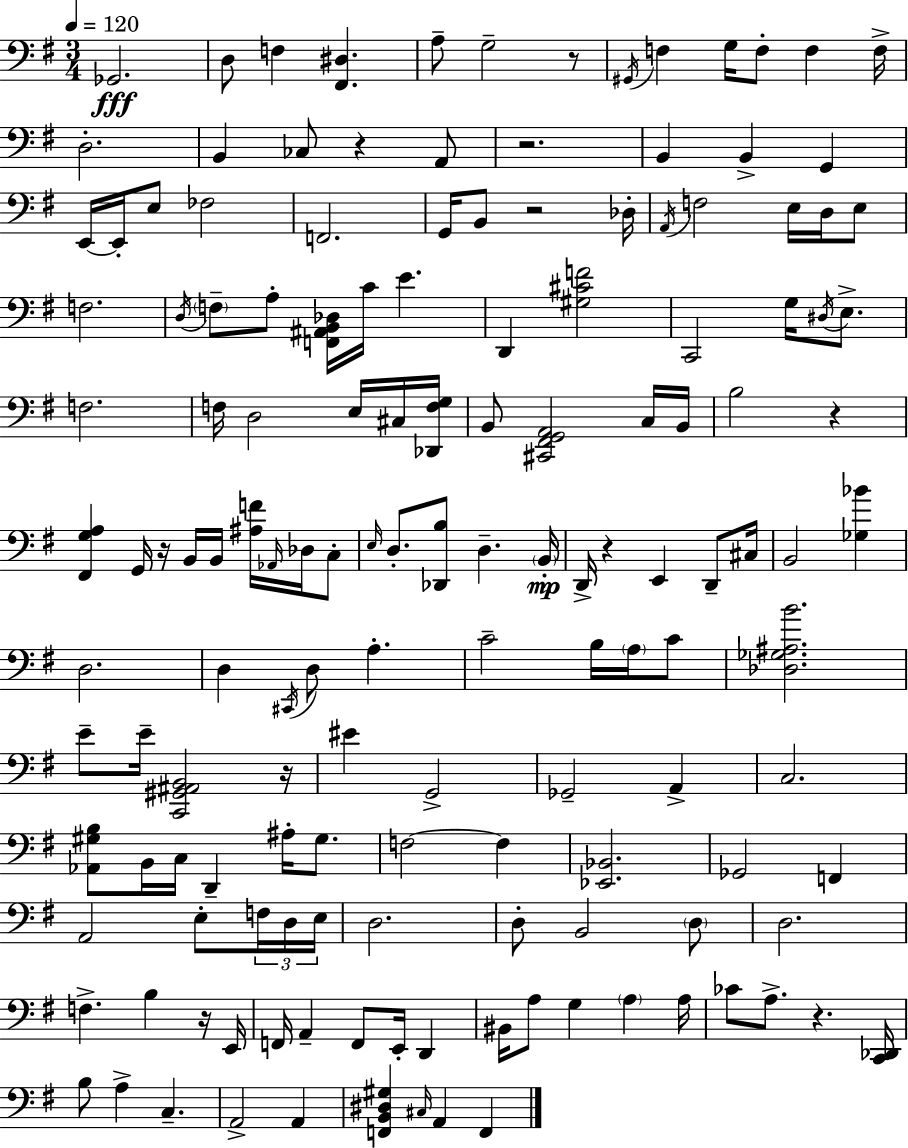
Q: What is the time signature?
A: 3/4